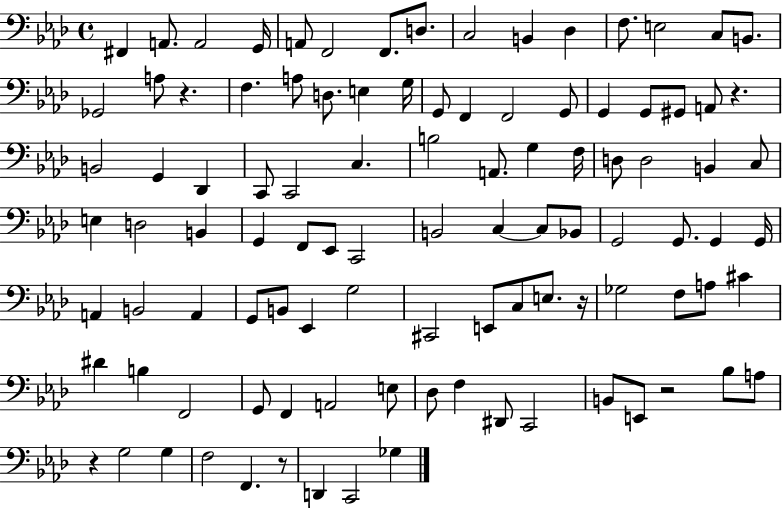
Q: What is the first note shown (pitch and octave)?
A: F#2